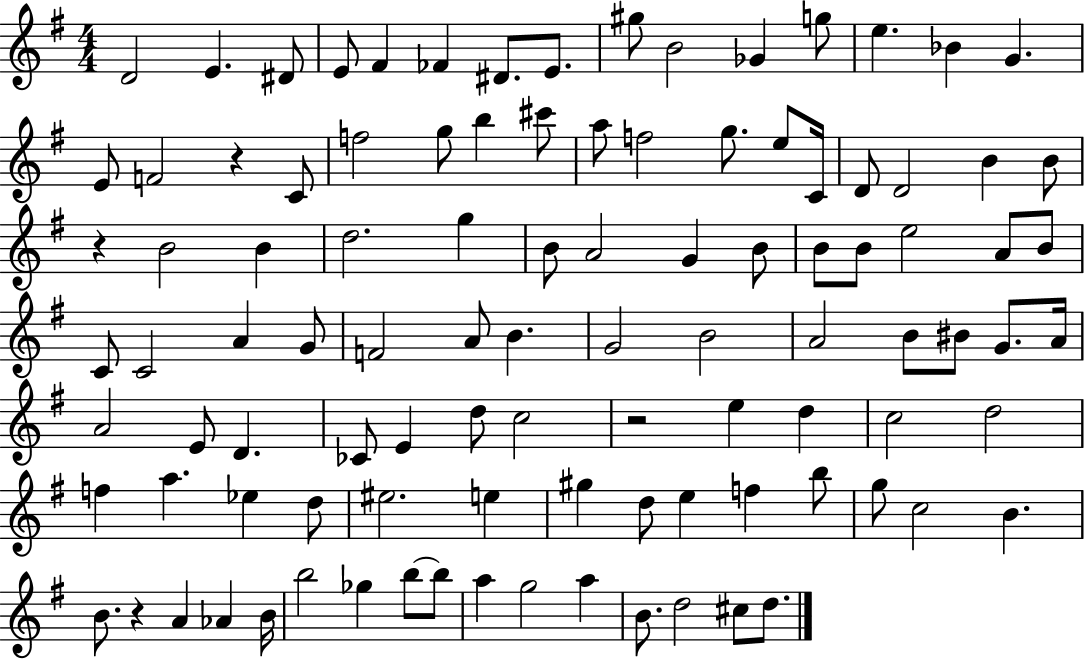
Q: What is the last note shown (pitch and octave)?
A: D5